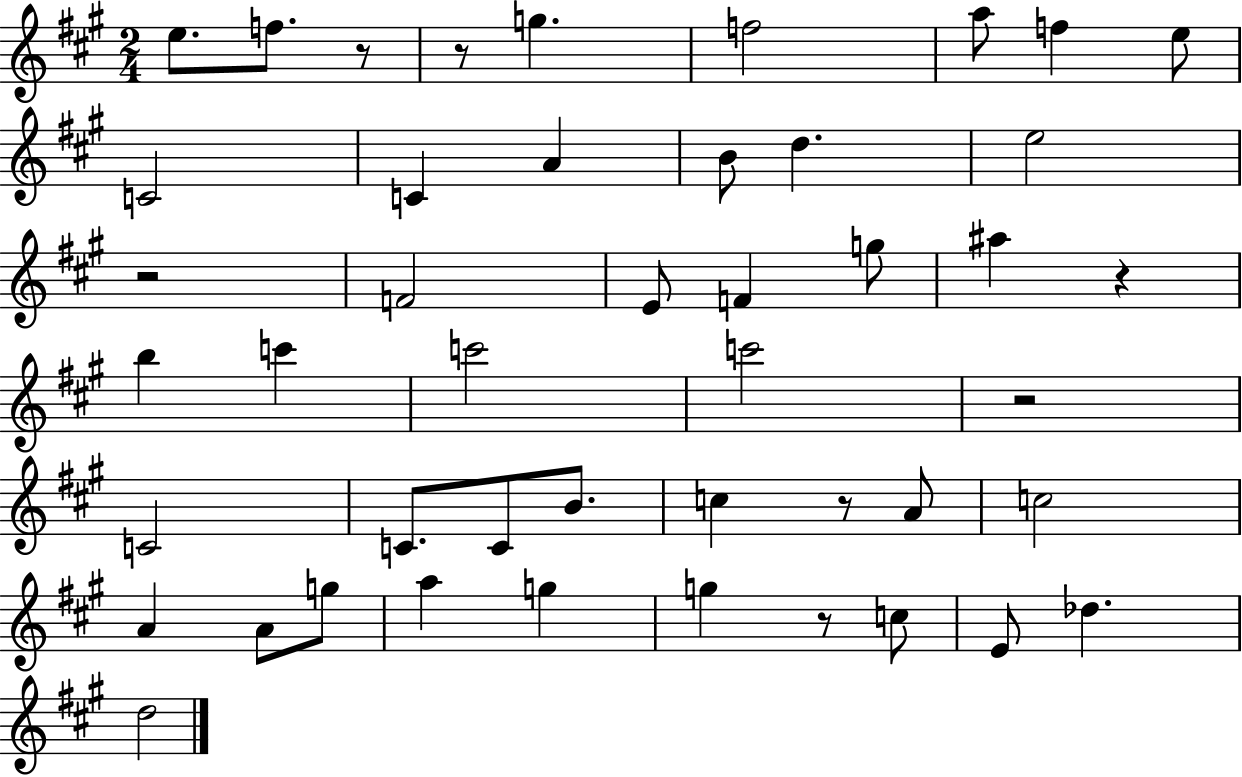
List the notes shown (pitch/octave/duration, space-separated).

E5/e. F5/e. R/e R/e G5/q. F5/h A5/e F5/q E5/e C4/h C4/q A4/q B4/e D5/q. E5/h R/h F4/h E4/e F4/q G5/e A#5/q R/q B5/q C6/q C6/h C6/h R/h C4/h C4/e. C4/e B4/e. C5/q R/e A4/e C5/h A4/q A4/e G5/e A5/q G5/q G5/q R/e C5/e E4/e Db5/q. D5/h